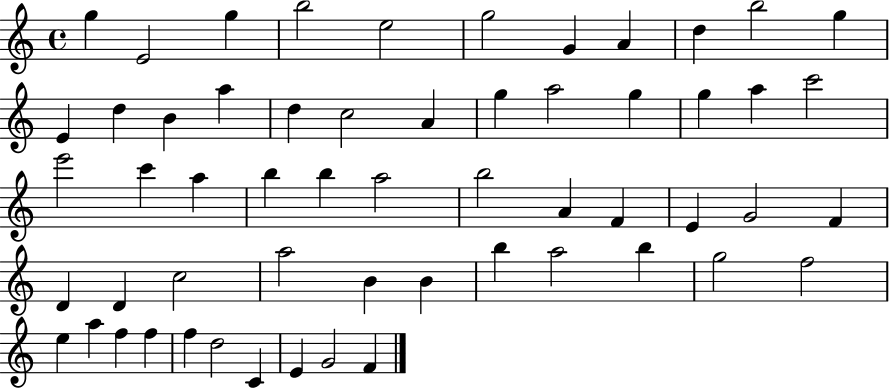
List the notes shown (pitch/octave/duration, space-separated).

G5/q E4/h G5/q B5/h E5/h G5/h G4/q A4/q D5/q B5/h G5/q E4/q D5/q B4/q A5/q D5/q C5/h A4/q G5/q A5/h G5/q G5/q A5/q C6/h E6/h C6/q A5/q B5/q B5/q A5/h B5/h A4/q F4/q E4/q G4/h F4/q D4/q D4/q C5/h A5/h B4/q B4/q B5/q A5/h B5/q G5/h F5/h E5/q A5/q F5/q F5/q F5/q D5/h C4/q E4/q G4/h F4/q